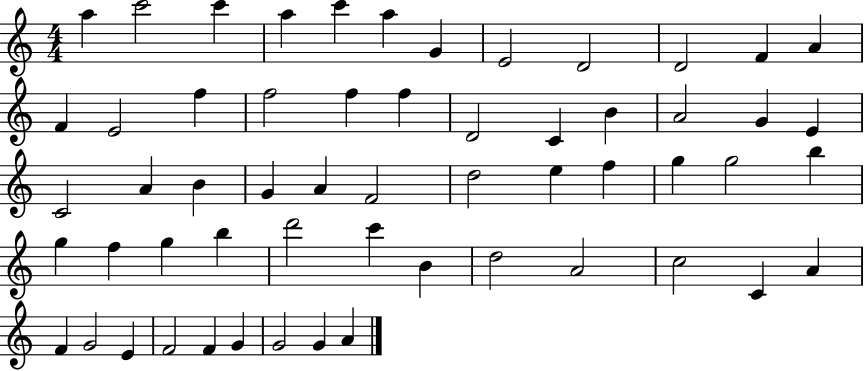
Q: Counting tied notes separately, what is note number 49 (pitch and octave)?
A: F4